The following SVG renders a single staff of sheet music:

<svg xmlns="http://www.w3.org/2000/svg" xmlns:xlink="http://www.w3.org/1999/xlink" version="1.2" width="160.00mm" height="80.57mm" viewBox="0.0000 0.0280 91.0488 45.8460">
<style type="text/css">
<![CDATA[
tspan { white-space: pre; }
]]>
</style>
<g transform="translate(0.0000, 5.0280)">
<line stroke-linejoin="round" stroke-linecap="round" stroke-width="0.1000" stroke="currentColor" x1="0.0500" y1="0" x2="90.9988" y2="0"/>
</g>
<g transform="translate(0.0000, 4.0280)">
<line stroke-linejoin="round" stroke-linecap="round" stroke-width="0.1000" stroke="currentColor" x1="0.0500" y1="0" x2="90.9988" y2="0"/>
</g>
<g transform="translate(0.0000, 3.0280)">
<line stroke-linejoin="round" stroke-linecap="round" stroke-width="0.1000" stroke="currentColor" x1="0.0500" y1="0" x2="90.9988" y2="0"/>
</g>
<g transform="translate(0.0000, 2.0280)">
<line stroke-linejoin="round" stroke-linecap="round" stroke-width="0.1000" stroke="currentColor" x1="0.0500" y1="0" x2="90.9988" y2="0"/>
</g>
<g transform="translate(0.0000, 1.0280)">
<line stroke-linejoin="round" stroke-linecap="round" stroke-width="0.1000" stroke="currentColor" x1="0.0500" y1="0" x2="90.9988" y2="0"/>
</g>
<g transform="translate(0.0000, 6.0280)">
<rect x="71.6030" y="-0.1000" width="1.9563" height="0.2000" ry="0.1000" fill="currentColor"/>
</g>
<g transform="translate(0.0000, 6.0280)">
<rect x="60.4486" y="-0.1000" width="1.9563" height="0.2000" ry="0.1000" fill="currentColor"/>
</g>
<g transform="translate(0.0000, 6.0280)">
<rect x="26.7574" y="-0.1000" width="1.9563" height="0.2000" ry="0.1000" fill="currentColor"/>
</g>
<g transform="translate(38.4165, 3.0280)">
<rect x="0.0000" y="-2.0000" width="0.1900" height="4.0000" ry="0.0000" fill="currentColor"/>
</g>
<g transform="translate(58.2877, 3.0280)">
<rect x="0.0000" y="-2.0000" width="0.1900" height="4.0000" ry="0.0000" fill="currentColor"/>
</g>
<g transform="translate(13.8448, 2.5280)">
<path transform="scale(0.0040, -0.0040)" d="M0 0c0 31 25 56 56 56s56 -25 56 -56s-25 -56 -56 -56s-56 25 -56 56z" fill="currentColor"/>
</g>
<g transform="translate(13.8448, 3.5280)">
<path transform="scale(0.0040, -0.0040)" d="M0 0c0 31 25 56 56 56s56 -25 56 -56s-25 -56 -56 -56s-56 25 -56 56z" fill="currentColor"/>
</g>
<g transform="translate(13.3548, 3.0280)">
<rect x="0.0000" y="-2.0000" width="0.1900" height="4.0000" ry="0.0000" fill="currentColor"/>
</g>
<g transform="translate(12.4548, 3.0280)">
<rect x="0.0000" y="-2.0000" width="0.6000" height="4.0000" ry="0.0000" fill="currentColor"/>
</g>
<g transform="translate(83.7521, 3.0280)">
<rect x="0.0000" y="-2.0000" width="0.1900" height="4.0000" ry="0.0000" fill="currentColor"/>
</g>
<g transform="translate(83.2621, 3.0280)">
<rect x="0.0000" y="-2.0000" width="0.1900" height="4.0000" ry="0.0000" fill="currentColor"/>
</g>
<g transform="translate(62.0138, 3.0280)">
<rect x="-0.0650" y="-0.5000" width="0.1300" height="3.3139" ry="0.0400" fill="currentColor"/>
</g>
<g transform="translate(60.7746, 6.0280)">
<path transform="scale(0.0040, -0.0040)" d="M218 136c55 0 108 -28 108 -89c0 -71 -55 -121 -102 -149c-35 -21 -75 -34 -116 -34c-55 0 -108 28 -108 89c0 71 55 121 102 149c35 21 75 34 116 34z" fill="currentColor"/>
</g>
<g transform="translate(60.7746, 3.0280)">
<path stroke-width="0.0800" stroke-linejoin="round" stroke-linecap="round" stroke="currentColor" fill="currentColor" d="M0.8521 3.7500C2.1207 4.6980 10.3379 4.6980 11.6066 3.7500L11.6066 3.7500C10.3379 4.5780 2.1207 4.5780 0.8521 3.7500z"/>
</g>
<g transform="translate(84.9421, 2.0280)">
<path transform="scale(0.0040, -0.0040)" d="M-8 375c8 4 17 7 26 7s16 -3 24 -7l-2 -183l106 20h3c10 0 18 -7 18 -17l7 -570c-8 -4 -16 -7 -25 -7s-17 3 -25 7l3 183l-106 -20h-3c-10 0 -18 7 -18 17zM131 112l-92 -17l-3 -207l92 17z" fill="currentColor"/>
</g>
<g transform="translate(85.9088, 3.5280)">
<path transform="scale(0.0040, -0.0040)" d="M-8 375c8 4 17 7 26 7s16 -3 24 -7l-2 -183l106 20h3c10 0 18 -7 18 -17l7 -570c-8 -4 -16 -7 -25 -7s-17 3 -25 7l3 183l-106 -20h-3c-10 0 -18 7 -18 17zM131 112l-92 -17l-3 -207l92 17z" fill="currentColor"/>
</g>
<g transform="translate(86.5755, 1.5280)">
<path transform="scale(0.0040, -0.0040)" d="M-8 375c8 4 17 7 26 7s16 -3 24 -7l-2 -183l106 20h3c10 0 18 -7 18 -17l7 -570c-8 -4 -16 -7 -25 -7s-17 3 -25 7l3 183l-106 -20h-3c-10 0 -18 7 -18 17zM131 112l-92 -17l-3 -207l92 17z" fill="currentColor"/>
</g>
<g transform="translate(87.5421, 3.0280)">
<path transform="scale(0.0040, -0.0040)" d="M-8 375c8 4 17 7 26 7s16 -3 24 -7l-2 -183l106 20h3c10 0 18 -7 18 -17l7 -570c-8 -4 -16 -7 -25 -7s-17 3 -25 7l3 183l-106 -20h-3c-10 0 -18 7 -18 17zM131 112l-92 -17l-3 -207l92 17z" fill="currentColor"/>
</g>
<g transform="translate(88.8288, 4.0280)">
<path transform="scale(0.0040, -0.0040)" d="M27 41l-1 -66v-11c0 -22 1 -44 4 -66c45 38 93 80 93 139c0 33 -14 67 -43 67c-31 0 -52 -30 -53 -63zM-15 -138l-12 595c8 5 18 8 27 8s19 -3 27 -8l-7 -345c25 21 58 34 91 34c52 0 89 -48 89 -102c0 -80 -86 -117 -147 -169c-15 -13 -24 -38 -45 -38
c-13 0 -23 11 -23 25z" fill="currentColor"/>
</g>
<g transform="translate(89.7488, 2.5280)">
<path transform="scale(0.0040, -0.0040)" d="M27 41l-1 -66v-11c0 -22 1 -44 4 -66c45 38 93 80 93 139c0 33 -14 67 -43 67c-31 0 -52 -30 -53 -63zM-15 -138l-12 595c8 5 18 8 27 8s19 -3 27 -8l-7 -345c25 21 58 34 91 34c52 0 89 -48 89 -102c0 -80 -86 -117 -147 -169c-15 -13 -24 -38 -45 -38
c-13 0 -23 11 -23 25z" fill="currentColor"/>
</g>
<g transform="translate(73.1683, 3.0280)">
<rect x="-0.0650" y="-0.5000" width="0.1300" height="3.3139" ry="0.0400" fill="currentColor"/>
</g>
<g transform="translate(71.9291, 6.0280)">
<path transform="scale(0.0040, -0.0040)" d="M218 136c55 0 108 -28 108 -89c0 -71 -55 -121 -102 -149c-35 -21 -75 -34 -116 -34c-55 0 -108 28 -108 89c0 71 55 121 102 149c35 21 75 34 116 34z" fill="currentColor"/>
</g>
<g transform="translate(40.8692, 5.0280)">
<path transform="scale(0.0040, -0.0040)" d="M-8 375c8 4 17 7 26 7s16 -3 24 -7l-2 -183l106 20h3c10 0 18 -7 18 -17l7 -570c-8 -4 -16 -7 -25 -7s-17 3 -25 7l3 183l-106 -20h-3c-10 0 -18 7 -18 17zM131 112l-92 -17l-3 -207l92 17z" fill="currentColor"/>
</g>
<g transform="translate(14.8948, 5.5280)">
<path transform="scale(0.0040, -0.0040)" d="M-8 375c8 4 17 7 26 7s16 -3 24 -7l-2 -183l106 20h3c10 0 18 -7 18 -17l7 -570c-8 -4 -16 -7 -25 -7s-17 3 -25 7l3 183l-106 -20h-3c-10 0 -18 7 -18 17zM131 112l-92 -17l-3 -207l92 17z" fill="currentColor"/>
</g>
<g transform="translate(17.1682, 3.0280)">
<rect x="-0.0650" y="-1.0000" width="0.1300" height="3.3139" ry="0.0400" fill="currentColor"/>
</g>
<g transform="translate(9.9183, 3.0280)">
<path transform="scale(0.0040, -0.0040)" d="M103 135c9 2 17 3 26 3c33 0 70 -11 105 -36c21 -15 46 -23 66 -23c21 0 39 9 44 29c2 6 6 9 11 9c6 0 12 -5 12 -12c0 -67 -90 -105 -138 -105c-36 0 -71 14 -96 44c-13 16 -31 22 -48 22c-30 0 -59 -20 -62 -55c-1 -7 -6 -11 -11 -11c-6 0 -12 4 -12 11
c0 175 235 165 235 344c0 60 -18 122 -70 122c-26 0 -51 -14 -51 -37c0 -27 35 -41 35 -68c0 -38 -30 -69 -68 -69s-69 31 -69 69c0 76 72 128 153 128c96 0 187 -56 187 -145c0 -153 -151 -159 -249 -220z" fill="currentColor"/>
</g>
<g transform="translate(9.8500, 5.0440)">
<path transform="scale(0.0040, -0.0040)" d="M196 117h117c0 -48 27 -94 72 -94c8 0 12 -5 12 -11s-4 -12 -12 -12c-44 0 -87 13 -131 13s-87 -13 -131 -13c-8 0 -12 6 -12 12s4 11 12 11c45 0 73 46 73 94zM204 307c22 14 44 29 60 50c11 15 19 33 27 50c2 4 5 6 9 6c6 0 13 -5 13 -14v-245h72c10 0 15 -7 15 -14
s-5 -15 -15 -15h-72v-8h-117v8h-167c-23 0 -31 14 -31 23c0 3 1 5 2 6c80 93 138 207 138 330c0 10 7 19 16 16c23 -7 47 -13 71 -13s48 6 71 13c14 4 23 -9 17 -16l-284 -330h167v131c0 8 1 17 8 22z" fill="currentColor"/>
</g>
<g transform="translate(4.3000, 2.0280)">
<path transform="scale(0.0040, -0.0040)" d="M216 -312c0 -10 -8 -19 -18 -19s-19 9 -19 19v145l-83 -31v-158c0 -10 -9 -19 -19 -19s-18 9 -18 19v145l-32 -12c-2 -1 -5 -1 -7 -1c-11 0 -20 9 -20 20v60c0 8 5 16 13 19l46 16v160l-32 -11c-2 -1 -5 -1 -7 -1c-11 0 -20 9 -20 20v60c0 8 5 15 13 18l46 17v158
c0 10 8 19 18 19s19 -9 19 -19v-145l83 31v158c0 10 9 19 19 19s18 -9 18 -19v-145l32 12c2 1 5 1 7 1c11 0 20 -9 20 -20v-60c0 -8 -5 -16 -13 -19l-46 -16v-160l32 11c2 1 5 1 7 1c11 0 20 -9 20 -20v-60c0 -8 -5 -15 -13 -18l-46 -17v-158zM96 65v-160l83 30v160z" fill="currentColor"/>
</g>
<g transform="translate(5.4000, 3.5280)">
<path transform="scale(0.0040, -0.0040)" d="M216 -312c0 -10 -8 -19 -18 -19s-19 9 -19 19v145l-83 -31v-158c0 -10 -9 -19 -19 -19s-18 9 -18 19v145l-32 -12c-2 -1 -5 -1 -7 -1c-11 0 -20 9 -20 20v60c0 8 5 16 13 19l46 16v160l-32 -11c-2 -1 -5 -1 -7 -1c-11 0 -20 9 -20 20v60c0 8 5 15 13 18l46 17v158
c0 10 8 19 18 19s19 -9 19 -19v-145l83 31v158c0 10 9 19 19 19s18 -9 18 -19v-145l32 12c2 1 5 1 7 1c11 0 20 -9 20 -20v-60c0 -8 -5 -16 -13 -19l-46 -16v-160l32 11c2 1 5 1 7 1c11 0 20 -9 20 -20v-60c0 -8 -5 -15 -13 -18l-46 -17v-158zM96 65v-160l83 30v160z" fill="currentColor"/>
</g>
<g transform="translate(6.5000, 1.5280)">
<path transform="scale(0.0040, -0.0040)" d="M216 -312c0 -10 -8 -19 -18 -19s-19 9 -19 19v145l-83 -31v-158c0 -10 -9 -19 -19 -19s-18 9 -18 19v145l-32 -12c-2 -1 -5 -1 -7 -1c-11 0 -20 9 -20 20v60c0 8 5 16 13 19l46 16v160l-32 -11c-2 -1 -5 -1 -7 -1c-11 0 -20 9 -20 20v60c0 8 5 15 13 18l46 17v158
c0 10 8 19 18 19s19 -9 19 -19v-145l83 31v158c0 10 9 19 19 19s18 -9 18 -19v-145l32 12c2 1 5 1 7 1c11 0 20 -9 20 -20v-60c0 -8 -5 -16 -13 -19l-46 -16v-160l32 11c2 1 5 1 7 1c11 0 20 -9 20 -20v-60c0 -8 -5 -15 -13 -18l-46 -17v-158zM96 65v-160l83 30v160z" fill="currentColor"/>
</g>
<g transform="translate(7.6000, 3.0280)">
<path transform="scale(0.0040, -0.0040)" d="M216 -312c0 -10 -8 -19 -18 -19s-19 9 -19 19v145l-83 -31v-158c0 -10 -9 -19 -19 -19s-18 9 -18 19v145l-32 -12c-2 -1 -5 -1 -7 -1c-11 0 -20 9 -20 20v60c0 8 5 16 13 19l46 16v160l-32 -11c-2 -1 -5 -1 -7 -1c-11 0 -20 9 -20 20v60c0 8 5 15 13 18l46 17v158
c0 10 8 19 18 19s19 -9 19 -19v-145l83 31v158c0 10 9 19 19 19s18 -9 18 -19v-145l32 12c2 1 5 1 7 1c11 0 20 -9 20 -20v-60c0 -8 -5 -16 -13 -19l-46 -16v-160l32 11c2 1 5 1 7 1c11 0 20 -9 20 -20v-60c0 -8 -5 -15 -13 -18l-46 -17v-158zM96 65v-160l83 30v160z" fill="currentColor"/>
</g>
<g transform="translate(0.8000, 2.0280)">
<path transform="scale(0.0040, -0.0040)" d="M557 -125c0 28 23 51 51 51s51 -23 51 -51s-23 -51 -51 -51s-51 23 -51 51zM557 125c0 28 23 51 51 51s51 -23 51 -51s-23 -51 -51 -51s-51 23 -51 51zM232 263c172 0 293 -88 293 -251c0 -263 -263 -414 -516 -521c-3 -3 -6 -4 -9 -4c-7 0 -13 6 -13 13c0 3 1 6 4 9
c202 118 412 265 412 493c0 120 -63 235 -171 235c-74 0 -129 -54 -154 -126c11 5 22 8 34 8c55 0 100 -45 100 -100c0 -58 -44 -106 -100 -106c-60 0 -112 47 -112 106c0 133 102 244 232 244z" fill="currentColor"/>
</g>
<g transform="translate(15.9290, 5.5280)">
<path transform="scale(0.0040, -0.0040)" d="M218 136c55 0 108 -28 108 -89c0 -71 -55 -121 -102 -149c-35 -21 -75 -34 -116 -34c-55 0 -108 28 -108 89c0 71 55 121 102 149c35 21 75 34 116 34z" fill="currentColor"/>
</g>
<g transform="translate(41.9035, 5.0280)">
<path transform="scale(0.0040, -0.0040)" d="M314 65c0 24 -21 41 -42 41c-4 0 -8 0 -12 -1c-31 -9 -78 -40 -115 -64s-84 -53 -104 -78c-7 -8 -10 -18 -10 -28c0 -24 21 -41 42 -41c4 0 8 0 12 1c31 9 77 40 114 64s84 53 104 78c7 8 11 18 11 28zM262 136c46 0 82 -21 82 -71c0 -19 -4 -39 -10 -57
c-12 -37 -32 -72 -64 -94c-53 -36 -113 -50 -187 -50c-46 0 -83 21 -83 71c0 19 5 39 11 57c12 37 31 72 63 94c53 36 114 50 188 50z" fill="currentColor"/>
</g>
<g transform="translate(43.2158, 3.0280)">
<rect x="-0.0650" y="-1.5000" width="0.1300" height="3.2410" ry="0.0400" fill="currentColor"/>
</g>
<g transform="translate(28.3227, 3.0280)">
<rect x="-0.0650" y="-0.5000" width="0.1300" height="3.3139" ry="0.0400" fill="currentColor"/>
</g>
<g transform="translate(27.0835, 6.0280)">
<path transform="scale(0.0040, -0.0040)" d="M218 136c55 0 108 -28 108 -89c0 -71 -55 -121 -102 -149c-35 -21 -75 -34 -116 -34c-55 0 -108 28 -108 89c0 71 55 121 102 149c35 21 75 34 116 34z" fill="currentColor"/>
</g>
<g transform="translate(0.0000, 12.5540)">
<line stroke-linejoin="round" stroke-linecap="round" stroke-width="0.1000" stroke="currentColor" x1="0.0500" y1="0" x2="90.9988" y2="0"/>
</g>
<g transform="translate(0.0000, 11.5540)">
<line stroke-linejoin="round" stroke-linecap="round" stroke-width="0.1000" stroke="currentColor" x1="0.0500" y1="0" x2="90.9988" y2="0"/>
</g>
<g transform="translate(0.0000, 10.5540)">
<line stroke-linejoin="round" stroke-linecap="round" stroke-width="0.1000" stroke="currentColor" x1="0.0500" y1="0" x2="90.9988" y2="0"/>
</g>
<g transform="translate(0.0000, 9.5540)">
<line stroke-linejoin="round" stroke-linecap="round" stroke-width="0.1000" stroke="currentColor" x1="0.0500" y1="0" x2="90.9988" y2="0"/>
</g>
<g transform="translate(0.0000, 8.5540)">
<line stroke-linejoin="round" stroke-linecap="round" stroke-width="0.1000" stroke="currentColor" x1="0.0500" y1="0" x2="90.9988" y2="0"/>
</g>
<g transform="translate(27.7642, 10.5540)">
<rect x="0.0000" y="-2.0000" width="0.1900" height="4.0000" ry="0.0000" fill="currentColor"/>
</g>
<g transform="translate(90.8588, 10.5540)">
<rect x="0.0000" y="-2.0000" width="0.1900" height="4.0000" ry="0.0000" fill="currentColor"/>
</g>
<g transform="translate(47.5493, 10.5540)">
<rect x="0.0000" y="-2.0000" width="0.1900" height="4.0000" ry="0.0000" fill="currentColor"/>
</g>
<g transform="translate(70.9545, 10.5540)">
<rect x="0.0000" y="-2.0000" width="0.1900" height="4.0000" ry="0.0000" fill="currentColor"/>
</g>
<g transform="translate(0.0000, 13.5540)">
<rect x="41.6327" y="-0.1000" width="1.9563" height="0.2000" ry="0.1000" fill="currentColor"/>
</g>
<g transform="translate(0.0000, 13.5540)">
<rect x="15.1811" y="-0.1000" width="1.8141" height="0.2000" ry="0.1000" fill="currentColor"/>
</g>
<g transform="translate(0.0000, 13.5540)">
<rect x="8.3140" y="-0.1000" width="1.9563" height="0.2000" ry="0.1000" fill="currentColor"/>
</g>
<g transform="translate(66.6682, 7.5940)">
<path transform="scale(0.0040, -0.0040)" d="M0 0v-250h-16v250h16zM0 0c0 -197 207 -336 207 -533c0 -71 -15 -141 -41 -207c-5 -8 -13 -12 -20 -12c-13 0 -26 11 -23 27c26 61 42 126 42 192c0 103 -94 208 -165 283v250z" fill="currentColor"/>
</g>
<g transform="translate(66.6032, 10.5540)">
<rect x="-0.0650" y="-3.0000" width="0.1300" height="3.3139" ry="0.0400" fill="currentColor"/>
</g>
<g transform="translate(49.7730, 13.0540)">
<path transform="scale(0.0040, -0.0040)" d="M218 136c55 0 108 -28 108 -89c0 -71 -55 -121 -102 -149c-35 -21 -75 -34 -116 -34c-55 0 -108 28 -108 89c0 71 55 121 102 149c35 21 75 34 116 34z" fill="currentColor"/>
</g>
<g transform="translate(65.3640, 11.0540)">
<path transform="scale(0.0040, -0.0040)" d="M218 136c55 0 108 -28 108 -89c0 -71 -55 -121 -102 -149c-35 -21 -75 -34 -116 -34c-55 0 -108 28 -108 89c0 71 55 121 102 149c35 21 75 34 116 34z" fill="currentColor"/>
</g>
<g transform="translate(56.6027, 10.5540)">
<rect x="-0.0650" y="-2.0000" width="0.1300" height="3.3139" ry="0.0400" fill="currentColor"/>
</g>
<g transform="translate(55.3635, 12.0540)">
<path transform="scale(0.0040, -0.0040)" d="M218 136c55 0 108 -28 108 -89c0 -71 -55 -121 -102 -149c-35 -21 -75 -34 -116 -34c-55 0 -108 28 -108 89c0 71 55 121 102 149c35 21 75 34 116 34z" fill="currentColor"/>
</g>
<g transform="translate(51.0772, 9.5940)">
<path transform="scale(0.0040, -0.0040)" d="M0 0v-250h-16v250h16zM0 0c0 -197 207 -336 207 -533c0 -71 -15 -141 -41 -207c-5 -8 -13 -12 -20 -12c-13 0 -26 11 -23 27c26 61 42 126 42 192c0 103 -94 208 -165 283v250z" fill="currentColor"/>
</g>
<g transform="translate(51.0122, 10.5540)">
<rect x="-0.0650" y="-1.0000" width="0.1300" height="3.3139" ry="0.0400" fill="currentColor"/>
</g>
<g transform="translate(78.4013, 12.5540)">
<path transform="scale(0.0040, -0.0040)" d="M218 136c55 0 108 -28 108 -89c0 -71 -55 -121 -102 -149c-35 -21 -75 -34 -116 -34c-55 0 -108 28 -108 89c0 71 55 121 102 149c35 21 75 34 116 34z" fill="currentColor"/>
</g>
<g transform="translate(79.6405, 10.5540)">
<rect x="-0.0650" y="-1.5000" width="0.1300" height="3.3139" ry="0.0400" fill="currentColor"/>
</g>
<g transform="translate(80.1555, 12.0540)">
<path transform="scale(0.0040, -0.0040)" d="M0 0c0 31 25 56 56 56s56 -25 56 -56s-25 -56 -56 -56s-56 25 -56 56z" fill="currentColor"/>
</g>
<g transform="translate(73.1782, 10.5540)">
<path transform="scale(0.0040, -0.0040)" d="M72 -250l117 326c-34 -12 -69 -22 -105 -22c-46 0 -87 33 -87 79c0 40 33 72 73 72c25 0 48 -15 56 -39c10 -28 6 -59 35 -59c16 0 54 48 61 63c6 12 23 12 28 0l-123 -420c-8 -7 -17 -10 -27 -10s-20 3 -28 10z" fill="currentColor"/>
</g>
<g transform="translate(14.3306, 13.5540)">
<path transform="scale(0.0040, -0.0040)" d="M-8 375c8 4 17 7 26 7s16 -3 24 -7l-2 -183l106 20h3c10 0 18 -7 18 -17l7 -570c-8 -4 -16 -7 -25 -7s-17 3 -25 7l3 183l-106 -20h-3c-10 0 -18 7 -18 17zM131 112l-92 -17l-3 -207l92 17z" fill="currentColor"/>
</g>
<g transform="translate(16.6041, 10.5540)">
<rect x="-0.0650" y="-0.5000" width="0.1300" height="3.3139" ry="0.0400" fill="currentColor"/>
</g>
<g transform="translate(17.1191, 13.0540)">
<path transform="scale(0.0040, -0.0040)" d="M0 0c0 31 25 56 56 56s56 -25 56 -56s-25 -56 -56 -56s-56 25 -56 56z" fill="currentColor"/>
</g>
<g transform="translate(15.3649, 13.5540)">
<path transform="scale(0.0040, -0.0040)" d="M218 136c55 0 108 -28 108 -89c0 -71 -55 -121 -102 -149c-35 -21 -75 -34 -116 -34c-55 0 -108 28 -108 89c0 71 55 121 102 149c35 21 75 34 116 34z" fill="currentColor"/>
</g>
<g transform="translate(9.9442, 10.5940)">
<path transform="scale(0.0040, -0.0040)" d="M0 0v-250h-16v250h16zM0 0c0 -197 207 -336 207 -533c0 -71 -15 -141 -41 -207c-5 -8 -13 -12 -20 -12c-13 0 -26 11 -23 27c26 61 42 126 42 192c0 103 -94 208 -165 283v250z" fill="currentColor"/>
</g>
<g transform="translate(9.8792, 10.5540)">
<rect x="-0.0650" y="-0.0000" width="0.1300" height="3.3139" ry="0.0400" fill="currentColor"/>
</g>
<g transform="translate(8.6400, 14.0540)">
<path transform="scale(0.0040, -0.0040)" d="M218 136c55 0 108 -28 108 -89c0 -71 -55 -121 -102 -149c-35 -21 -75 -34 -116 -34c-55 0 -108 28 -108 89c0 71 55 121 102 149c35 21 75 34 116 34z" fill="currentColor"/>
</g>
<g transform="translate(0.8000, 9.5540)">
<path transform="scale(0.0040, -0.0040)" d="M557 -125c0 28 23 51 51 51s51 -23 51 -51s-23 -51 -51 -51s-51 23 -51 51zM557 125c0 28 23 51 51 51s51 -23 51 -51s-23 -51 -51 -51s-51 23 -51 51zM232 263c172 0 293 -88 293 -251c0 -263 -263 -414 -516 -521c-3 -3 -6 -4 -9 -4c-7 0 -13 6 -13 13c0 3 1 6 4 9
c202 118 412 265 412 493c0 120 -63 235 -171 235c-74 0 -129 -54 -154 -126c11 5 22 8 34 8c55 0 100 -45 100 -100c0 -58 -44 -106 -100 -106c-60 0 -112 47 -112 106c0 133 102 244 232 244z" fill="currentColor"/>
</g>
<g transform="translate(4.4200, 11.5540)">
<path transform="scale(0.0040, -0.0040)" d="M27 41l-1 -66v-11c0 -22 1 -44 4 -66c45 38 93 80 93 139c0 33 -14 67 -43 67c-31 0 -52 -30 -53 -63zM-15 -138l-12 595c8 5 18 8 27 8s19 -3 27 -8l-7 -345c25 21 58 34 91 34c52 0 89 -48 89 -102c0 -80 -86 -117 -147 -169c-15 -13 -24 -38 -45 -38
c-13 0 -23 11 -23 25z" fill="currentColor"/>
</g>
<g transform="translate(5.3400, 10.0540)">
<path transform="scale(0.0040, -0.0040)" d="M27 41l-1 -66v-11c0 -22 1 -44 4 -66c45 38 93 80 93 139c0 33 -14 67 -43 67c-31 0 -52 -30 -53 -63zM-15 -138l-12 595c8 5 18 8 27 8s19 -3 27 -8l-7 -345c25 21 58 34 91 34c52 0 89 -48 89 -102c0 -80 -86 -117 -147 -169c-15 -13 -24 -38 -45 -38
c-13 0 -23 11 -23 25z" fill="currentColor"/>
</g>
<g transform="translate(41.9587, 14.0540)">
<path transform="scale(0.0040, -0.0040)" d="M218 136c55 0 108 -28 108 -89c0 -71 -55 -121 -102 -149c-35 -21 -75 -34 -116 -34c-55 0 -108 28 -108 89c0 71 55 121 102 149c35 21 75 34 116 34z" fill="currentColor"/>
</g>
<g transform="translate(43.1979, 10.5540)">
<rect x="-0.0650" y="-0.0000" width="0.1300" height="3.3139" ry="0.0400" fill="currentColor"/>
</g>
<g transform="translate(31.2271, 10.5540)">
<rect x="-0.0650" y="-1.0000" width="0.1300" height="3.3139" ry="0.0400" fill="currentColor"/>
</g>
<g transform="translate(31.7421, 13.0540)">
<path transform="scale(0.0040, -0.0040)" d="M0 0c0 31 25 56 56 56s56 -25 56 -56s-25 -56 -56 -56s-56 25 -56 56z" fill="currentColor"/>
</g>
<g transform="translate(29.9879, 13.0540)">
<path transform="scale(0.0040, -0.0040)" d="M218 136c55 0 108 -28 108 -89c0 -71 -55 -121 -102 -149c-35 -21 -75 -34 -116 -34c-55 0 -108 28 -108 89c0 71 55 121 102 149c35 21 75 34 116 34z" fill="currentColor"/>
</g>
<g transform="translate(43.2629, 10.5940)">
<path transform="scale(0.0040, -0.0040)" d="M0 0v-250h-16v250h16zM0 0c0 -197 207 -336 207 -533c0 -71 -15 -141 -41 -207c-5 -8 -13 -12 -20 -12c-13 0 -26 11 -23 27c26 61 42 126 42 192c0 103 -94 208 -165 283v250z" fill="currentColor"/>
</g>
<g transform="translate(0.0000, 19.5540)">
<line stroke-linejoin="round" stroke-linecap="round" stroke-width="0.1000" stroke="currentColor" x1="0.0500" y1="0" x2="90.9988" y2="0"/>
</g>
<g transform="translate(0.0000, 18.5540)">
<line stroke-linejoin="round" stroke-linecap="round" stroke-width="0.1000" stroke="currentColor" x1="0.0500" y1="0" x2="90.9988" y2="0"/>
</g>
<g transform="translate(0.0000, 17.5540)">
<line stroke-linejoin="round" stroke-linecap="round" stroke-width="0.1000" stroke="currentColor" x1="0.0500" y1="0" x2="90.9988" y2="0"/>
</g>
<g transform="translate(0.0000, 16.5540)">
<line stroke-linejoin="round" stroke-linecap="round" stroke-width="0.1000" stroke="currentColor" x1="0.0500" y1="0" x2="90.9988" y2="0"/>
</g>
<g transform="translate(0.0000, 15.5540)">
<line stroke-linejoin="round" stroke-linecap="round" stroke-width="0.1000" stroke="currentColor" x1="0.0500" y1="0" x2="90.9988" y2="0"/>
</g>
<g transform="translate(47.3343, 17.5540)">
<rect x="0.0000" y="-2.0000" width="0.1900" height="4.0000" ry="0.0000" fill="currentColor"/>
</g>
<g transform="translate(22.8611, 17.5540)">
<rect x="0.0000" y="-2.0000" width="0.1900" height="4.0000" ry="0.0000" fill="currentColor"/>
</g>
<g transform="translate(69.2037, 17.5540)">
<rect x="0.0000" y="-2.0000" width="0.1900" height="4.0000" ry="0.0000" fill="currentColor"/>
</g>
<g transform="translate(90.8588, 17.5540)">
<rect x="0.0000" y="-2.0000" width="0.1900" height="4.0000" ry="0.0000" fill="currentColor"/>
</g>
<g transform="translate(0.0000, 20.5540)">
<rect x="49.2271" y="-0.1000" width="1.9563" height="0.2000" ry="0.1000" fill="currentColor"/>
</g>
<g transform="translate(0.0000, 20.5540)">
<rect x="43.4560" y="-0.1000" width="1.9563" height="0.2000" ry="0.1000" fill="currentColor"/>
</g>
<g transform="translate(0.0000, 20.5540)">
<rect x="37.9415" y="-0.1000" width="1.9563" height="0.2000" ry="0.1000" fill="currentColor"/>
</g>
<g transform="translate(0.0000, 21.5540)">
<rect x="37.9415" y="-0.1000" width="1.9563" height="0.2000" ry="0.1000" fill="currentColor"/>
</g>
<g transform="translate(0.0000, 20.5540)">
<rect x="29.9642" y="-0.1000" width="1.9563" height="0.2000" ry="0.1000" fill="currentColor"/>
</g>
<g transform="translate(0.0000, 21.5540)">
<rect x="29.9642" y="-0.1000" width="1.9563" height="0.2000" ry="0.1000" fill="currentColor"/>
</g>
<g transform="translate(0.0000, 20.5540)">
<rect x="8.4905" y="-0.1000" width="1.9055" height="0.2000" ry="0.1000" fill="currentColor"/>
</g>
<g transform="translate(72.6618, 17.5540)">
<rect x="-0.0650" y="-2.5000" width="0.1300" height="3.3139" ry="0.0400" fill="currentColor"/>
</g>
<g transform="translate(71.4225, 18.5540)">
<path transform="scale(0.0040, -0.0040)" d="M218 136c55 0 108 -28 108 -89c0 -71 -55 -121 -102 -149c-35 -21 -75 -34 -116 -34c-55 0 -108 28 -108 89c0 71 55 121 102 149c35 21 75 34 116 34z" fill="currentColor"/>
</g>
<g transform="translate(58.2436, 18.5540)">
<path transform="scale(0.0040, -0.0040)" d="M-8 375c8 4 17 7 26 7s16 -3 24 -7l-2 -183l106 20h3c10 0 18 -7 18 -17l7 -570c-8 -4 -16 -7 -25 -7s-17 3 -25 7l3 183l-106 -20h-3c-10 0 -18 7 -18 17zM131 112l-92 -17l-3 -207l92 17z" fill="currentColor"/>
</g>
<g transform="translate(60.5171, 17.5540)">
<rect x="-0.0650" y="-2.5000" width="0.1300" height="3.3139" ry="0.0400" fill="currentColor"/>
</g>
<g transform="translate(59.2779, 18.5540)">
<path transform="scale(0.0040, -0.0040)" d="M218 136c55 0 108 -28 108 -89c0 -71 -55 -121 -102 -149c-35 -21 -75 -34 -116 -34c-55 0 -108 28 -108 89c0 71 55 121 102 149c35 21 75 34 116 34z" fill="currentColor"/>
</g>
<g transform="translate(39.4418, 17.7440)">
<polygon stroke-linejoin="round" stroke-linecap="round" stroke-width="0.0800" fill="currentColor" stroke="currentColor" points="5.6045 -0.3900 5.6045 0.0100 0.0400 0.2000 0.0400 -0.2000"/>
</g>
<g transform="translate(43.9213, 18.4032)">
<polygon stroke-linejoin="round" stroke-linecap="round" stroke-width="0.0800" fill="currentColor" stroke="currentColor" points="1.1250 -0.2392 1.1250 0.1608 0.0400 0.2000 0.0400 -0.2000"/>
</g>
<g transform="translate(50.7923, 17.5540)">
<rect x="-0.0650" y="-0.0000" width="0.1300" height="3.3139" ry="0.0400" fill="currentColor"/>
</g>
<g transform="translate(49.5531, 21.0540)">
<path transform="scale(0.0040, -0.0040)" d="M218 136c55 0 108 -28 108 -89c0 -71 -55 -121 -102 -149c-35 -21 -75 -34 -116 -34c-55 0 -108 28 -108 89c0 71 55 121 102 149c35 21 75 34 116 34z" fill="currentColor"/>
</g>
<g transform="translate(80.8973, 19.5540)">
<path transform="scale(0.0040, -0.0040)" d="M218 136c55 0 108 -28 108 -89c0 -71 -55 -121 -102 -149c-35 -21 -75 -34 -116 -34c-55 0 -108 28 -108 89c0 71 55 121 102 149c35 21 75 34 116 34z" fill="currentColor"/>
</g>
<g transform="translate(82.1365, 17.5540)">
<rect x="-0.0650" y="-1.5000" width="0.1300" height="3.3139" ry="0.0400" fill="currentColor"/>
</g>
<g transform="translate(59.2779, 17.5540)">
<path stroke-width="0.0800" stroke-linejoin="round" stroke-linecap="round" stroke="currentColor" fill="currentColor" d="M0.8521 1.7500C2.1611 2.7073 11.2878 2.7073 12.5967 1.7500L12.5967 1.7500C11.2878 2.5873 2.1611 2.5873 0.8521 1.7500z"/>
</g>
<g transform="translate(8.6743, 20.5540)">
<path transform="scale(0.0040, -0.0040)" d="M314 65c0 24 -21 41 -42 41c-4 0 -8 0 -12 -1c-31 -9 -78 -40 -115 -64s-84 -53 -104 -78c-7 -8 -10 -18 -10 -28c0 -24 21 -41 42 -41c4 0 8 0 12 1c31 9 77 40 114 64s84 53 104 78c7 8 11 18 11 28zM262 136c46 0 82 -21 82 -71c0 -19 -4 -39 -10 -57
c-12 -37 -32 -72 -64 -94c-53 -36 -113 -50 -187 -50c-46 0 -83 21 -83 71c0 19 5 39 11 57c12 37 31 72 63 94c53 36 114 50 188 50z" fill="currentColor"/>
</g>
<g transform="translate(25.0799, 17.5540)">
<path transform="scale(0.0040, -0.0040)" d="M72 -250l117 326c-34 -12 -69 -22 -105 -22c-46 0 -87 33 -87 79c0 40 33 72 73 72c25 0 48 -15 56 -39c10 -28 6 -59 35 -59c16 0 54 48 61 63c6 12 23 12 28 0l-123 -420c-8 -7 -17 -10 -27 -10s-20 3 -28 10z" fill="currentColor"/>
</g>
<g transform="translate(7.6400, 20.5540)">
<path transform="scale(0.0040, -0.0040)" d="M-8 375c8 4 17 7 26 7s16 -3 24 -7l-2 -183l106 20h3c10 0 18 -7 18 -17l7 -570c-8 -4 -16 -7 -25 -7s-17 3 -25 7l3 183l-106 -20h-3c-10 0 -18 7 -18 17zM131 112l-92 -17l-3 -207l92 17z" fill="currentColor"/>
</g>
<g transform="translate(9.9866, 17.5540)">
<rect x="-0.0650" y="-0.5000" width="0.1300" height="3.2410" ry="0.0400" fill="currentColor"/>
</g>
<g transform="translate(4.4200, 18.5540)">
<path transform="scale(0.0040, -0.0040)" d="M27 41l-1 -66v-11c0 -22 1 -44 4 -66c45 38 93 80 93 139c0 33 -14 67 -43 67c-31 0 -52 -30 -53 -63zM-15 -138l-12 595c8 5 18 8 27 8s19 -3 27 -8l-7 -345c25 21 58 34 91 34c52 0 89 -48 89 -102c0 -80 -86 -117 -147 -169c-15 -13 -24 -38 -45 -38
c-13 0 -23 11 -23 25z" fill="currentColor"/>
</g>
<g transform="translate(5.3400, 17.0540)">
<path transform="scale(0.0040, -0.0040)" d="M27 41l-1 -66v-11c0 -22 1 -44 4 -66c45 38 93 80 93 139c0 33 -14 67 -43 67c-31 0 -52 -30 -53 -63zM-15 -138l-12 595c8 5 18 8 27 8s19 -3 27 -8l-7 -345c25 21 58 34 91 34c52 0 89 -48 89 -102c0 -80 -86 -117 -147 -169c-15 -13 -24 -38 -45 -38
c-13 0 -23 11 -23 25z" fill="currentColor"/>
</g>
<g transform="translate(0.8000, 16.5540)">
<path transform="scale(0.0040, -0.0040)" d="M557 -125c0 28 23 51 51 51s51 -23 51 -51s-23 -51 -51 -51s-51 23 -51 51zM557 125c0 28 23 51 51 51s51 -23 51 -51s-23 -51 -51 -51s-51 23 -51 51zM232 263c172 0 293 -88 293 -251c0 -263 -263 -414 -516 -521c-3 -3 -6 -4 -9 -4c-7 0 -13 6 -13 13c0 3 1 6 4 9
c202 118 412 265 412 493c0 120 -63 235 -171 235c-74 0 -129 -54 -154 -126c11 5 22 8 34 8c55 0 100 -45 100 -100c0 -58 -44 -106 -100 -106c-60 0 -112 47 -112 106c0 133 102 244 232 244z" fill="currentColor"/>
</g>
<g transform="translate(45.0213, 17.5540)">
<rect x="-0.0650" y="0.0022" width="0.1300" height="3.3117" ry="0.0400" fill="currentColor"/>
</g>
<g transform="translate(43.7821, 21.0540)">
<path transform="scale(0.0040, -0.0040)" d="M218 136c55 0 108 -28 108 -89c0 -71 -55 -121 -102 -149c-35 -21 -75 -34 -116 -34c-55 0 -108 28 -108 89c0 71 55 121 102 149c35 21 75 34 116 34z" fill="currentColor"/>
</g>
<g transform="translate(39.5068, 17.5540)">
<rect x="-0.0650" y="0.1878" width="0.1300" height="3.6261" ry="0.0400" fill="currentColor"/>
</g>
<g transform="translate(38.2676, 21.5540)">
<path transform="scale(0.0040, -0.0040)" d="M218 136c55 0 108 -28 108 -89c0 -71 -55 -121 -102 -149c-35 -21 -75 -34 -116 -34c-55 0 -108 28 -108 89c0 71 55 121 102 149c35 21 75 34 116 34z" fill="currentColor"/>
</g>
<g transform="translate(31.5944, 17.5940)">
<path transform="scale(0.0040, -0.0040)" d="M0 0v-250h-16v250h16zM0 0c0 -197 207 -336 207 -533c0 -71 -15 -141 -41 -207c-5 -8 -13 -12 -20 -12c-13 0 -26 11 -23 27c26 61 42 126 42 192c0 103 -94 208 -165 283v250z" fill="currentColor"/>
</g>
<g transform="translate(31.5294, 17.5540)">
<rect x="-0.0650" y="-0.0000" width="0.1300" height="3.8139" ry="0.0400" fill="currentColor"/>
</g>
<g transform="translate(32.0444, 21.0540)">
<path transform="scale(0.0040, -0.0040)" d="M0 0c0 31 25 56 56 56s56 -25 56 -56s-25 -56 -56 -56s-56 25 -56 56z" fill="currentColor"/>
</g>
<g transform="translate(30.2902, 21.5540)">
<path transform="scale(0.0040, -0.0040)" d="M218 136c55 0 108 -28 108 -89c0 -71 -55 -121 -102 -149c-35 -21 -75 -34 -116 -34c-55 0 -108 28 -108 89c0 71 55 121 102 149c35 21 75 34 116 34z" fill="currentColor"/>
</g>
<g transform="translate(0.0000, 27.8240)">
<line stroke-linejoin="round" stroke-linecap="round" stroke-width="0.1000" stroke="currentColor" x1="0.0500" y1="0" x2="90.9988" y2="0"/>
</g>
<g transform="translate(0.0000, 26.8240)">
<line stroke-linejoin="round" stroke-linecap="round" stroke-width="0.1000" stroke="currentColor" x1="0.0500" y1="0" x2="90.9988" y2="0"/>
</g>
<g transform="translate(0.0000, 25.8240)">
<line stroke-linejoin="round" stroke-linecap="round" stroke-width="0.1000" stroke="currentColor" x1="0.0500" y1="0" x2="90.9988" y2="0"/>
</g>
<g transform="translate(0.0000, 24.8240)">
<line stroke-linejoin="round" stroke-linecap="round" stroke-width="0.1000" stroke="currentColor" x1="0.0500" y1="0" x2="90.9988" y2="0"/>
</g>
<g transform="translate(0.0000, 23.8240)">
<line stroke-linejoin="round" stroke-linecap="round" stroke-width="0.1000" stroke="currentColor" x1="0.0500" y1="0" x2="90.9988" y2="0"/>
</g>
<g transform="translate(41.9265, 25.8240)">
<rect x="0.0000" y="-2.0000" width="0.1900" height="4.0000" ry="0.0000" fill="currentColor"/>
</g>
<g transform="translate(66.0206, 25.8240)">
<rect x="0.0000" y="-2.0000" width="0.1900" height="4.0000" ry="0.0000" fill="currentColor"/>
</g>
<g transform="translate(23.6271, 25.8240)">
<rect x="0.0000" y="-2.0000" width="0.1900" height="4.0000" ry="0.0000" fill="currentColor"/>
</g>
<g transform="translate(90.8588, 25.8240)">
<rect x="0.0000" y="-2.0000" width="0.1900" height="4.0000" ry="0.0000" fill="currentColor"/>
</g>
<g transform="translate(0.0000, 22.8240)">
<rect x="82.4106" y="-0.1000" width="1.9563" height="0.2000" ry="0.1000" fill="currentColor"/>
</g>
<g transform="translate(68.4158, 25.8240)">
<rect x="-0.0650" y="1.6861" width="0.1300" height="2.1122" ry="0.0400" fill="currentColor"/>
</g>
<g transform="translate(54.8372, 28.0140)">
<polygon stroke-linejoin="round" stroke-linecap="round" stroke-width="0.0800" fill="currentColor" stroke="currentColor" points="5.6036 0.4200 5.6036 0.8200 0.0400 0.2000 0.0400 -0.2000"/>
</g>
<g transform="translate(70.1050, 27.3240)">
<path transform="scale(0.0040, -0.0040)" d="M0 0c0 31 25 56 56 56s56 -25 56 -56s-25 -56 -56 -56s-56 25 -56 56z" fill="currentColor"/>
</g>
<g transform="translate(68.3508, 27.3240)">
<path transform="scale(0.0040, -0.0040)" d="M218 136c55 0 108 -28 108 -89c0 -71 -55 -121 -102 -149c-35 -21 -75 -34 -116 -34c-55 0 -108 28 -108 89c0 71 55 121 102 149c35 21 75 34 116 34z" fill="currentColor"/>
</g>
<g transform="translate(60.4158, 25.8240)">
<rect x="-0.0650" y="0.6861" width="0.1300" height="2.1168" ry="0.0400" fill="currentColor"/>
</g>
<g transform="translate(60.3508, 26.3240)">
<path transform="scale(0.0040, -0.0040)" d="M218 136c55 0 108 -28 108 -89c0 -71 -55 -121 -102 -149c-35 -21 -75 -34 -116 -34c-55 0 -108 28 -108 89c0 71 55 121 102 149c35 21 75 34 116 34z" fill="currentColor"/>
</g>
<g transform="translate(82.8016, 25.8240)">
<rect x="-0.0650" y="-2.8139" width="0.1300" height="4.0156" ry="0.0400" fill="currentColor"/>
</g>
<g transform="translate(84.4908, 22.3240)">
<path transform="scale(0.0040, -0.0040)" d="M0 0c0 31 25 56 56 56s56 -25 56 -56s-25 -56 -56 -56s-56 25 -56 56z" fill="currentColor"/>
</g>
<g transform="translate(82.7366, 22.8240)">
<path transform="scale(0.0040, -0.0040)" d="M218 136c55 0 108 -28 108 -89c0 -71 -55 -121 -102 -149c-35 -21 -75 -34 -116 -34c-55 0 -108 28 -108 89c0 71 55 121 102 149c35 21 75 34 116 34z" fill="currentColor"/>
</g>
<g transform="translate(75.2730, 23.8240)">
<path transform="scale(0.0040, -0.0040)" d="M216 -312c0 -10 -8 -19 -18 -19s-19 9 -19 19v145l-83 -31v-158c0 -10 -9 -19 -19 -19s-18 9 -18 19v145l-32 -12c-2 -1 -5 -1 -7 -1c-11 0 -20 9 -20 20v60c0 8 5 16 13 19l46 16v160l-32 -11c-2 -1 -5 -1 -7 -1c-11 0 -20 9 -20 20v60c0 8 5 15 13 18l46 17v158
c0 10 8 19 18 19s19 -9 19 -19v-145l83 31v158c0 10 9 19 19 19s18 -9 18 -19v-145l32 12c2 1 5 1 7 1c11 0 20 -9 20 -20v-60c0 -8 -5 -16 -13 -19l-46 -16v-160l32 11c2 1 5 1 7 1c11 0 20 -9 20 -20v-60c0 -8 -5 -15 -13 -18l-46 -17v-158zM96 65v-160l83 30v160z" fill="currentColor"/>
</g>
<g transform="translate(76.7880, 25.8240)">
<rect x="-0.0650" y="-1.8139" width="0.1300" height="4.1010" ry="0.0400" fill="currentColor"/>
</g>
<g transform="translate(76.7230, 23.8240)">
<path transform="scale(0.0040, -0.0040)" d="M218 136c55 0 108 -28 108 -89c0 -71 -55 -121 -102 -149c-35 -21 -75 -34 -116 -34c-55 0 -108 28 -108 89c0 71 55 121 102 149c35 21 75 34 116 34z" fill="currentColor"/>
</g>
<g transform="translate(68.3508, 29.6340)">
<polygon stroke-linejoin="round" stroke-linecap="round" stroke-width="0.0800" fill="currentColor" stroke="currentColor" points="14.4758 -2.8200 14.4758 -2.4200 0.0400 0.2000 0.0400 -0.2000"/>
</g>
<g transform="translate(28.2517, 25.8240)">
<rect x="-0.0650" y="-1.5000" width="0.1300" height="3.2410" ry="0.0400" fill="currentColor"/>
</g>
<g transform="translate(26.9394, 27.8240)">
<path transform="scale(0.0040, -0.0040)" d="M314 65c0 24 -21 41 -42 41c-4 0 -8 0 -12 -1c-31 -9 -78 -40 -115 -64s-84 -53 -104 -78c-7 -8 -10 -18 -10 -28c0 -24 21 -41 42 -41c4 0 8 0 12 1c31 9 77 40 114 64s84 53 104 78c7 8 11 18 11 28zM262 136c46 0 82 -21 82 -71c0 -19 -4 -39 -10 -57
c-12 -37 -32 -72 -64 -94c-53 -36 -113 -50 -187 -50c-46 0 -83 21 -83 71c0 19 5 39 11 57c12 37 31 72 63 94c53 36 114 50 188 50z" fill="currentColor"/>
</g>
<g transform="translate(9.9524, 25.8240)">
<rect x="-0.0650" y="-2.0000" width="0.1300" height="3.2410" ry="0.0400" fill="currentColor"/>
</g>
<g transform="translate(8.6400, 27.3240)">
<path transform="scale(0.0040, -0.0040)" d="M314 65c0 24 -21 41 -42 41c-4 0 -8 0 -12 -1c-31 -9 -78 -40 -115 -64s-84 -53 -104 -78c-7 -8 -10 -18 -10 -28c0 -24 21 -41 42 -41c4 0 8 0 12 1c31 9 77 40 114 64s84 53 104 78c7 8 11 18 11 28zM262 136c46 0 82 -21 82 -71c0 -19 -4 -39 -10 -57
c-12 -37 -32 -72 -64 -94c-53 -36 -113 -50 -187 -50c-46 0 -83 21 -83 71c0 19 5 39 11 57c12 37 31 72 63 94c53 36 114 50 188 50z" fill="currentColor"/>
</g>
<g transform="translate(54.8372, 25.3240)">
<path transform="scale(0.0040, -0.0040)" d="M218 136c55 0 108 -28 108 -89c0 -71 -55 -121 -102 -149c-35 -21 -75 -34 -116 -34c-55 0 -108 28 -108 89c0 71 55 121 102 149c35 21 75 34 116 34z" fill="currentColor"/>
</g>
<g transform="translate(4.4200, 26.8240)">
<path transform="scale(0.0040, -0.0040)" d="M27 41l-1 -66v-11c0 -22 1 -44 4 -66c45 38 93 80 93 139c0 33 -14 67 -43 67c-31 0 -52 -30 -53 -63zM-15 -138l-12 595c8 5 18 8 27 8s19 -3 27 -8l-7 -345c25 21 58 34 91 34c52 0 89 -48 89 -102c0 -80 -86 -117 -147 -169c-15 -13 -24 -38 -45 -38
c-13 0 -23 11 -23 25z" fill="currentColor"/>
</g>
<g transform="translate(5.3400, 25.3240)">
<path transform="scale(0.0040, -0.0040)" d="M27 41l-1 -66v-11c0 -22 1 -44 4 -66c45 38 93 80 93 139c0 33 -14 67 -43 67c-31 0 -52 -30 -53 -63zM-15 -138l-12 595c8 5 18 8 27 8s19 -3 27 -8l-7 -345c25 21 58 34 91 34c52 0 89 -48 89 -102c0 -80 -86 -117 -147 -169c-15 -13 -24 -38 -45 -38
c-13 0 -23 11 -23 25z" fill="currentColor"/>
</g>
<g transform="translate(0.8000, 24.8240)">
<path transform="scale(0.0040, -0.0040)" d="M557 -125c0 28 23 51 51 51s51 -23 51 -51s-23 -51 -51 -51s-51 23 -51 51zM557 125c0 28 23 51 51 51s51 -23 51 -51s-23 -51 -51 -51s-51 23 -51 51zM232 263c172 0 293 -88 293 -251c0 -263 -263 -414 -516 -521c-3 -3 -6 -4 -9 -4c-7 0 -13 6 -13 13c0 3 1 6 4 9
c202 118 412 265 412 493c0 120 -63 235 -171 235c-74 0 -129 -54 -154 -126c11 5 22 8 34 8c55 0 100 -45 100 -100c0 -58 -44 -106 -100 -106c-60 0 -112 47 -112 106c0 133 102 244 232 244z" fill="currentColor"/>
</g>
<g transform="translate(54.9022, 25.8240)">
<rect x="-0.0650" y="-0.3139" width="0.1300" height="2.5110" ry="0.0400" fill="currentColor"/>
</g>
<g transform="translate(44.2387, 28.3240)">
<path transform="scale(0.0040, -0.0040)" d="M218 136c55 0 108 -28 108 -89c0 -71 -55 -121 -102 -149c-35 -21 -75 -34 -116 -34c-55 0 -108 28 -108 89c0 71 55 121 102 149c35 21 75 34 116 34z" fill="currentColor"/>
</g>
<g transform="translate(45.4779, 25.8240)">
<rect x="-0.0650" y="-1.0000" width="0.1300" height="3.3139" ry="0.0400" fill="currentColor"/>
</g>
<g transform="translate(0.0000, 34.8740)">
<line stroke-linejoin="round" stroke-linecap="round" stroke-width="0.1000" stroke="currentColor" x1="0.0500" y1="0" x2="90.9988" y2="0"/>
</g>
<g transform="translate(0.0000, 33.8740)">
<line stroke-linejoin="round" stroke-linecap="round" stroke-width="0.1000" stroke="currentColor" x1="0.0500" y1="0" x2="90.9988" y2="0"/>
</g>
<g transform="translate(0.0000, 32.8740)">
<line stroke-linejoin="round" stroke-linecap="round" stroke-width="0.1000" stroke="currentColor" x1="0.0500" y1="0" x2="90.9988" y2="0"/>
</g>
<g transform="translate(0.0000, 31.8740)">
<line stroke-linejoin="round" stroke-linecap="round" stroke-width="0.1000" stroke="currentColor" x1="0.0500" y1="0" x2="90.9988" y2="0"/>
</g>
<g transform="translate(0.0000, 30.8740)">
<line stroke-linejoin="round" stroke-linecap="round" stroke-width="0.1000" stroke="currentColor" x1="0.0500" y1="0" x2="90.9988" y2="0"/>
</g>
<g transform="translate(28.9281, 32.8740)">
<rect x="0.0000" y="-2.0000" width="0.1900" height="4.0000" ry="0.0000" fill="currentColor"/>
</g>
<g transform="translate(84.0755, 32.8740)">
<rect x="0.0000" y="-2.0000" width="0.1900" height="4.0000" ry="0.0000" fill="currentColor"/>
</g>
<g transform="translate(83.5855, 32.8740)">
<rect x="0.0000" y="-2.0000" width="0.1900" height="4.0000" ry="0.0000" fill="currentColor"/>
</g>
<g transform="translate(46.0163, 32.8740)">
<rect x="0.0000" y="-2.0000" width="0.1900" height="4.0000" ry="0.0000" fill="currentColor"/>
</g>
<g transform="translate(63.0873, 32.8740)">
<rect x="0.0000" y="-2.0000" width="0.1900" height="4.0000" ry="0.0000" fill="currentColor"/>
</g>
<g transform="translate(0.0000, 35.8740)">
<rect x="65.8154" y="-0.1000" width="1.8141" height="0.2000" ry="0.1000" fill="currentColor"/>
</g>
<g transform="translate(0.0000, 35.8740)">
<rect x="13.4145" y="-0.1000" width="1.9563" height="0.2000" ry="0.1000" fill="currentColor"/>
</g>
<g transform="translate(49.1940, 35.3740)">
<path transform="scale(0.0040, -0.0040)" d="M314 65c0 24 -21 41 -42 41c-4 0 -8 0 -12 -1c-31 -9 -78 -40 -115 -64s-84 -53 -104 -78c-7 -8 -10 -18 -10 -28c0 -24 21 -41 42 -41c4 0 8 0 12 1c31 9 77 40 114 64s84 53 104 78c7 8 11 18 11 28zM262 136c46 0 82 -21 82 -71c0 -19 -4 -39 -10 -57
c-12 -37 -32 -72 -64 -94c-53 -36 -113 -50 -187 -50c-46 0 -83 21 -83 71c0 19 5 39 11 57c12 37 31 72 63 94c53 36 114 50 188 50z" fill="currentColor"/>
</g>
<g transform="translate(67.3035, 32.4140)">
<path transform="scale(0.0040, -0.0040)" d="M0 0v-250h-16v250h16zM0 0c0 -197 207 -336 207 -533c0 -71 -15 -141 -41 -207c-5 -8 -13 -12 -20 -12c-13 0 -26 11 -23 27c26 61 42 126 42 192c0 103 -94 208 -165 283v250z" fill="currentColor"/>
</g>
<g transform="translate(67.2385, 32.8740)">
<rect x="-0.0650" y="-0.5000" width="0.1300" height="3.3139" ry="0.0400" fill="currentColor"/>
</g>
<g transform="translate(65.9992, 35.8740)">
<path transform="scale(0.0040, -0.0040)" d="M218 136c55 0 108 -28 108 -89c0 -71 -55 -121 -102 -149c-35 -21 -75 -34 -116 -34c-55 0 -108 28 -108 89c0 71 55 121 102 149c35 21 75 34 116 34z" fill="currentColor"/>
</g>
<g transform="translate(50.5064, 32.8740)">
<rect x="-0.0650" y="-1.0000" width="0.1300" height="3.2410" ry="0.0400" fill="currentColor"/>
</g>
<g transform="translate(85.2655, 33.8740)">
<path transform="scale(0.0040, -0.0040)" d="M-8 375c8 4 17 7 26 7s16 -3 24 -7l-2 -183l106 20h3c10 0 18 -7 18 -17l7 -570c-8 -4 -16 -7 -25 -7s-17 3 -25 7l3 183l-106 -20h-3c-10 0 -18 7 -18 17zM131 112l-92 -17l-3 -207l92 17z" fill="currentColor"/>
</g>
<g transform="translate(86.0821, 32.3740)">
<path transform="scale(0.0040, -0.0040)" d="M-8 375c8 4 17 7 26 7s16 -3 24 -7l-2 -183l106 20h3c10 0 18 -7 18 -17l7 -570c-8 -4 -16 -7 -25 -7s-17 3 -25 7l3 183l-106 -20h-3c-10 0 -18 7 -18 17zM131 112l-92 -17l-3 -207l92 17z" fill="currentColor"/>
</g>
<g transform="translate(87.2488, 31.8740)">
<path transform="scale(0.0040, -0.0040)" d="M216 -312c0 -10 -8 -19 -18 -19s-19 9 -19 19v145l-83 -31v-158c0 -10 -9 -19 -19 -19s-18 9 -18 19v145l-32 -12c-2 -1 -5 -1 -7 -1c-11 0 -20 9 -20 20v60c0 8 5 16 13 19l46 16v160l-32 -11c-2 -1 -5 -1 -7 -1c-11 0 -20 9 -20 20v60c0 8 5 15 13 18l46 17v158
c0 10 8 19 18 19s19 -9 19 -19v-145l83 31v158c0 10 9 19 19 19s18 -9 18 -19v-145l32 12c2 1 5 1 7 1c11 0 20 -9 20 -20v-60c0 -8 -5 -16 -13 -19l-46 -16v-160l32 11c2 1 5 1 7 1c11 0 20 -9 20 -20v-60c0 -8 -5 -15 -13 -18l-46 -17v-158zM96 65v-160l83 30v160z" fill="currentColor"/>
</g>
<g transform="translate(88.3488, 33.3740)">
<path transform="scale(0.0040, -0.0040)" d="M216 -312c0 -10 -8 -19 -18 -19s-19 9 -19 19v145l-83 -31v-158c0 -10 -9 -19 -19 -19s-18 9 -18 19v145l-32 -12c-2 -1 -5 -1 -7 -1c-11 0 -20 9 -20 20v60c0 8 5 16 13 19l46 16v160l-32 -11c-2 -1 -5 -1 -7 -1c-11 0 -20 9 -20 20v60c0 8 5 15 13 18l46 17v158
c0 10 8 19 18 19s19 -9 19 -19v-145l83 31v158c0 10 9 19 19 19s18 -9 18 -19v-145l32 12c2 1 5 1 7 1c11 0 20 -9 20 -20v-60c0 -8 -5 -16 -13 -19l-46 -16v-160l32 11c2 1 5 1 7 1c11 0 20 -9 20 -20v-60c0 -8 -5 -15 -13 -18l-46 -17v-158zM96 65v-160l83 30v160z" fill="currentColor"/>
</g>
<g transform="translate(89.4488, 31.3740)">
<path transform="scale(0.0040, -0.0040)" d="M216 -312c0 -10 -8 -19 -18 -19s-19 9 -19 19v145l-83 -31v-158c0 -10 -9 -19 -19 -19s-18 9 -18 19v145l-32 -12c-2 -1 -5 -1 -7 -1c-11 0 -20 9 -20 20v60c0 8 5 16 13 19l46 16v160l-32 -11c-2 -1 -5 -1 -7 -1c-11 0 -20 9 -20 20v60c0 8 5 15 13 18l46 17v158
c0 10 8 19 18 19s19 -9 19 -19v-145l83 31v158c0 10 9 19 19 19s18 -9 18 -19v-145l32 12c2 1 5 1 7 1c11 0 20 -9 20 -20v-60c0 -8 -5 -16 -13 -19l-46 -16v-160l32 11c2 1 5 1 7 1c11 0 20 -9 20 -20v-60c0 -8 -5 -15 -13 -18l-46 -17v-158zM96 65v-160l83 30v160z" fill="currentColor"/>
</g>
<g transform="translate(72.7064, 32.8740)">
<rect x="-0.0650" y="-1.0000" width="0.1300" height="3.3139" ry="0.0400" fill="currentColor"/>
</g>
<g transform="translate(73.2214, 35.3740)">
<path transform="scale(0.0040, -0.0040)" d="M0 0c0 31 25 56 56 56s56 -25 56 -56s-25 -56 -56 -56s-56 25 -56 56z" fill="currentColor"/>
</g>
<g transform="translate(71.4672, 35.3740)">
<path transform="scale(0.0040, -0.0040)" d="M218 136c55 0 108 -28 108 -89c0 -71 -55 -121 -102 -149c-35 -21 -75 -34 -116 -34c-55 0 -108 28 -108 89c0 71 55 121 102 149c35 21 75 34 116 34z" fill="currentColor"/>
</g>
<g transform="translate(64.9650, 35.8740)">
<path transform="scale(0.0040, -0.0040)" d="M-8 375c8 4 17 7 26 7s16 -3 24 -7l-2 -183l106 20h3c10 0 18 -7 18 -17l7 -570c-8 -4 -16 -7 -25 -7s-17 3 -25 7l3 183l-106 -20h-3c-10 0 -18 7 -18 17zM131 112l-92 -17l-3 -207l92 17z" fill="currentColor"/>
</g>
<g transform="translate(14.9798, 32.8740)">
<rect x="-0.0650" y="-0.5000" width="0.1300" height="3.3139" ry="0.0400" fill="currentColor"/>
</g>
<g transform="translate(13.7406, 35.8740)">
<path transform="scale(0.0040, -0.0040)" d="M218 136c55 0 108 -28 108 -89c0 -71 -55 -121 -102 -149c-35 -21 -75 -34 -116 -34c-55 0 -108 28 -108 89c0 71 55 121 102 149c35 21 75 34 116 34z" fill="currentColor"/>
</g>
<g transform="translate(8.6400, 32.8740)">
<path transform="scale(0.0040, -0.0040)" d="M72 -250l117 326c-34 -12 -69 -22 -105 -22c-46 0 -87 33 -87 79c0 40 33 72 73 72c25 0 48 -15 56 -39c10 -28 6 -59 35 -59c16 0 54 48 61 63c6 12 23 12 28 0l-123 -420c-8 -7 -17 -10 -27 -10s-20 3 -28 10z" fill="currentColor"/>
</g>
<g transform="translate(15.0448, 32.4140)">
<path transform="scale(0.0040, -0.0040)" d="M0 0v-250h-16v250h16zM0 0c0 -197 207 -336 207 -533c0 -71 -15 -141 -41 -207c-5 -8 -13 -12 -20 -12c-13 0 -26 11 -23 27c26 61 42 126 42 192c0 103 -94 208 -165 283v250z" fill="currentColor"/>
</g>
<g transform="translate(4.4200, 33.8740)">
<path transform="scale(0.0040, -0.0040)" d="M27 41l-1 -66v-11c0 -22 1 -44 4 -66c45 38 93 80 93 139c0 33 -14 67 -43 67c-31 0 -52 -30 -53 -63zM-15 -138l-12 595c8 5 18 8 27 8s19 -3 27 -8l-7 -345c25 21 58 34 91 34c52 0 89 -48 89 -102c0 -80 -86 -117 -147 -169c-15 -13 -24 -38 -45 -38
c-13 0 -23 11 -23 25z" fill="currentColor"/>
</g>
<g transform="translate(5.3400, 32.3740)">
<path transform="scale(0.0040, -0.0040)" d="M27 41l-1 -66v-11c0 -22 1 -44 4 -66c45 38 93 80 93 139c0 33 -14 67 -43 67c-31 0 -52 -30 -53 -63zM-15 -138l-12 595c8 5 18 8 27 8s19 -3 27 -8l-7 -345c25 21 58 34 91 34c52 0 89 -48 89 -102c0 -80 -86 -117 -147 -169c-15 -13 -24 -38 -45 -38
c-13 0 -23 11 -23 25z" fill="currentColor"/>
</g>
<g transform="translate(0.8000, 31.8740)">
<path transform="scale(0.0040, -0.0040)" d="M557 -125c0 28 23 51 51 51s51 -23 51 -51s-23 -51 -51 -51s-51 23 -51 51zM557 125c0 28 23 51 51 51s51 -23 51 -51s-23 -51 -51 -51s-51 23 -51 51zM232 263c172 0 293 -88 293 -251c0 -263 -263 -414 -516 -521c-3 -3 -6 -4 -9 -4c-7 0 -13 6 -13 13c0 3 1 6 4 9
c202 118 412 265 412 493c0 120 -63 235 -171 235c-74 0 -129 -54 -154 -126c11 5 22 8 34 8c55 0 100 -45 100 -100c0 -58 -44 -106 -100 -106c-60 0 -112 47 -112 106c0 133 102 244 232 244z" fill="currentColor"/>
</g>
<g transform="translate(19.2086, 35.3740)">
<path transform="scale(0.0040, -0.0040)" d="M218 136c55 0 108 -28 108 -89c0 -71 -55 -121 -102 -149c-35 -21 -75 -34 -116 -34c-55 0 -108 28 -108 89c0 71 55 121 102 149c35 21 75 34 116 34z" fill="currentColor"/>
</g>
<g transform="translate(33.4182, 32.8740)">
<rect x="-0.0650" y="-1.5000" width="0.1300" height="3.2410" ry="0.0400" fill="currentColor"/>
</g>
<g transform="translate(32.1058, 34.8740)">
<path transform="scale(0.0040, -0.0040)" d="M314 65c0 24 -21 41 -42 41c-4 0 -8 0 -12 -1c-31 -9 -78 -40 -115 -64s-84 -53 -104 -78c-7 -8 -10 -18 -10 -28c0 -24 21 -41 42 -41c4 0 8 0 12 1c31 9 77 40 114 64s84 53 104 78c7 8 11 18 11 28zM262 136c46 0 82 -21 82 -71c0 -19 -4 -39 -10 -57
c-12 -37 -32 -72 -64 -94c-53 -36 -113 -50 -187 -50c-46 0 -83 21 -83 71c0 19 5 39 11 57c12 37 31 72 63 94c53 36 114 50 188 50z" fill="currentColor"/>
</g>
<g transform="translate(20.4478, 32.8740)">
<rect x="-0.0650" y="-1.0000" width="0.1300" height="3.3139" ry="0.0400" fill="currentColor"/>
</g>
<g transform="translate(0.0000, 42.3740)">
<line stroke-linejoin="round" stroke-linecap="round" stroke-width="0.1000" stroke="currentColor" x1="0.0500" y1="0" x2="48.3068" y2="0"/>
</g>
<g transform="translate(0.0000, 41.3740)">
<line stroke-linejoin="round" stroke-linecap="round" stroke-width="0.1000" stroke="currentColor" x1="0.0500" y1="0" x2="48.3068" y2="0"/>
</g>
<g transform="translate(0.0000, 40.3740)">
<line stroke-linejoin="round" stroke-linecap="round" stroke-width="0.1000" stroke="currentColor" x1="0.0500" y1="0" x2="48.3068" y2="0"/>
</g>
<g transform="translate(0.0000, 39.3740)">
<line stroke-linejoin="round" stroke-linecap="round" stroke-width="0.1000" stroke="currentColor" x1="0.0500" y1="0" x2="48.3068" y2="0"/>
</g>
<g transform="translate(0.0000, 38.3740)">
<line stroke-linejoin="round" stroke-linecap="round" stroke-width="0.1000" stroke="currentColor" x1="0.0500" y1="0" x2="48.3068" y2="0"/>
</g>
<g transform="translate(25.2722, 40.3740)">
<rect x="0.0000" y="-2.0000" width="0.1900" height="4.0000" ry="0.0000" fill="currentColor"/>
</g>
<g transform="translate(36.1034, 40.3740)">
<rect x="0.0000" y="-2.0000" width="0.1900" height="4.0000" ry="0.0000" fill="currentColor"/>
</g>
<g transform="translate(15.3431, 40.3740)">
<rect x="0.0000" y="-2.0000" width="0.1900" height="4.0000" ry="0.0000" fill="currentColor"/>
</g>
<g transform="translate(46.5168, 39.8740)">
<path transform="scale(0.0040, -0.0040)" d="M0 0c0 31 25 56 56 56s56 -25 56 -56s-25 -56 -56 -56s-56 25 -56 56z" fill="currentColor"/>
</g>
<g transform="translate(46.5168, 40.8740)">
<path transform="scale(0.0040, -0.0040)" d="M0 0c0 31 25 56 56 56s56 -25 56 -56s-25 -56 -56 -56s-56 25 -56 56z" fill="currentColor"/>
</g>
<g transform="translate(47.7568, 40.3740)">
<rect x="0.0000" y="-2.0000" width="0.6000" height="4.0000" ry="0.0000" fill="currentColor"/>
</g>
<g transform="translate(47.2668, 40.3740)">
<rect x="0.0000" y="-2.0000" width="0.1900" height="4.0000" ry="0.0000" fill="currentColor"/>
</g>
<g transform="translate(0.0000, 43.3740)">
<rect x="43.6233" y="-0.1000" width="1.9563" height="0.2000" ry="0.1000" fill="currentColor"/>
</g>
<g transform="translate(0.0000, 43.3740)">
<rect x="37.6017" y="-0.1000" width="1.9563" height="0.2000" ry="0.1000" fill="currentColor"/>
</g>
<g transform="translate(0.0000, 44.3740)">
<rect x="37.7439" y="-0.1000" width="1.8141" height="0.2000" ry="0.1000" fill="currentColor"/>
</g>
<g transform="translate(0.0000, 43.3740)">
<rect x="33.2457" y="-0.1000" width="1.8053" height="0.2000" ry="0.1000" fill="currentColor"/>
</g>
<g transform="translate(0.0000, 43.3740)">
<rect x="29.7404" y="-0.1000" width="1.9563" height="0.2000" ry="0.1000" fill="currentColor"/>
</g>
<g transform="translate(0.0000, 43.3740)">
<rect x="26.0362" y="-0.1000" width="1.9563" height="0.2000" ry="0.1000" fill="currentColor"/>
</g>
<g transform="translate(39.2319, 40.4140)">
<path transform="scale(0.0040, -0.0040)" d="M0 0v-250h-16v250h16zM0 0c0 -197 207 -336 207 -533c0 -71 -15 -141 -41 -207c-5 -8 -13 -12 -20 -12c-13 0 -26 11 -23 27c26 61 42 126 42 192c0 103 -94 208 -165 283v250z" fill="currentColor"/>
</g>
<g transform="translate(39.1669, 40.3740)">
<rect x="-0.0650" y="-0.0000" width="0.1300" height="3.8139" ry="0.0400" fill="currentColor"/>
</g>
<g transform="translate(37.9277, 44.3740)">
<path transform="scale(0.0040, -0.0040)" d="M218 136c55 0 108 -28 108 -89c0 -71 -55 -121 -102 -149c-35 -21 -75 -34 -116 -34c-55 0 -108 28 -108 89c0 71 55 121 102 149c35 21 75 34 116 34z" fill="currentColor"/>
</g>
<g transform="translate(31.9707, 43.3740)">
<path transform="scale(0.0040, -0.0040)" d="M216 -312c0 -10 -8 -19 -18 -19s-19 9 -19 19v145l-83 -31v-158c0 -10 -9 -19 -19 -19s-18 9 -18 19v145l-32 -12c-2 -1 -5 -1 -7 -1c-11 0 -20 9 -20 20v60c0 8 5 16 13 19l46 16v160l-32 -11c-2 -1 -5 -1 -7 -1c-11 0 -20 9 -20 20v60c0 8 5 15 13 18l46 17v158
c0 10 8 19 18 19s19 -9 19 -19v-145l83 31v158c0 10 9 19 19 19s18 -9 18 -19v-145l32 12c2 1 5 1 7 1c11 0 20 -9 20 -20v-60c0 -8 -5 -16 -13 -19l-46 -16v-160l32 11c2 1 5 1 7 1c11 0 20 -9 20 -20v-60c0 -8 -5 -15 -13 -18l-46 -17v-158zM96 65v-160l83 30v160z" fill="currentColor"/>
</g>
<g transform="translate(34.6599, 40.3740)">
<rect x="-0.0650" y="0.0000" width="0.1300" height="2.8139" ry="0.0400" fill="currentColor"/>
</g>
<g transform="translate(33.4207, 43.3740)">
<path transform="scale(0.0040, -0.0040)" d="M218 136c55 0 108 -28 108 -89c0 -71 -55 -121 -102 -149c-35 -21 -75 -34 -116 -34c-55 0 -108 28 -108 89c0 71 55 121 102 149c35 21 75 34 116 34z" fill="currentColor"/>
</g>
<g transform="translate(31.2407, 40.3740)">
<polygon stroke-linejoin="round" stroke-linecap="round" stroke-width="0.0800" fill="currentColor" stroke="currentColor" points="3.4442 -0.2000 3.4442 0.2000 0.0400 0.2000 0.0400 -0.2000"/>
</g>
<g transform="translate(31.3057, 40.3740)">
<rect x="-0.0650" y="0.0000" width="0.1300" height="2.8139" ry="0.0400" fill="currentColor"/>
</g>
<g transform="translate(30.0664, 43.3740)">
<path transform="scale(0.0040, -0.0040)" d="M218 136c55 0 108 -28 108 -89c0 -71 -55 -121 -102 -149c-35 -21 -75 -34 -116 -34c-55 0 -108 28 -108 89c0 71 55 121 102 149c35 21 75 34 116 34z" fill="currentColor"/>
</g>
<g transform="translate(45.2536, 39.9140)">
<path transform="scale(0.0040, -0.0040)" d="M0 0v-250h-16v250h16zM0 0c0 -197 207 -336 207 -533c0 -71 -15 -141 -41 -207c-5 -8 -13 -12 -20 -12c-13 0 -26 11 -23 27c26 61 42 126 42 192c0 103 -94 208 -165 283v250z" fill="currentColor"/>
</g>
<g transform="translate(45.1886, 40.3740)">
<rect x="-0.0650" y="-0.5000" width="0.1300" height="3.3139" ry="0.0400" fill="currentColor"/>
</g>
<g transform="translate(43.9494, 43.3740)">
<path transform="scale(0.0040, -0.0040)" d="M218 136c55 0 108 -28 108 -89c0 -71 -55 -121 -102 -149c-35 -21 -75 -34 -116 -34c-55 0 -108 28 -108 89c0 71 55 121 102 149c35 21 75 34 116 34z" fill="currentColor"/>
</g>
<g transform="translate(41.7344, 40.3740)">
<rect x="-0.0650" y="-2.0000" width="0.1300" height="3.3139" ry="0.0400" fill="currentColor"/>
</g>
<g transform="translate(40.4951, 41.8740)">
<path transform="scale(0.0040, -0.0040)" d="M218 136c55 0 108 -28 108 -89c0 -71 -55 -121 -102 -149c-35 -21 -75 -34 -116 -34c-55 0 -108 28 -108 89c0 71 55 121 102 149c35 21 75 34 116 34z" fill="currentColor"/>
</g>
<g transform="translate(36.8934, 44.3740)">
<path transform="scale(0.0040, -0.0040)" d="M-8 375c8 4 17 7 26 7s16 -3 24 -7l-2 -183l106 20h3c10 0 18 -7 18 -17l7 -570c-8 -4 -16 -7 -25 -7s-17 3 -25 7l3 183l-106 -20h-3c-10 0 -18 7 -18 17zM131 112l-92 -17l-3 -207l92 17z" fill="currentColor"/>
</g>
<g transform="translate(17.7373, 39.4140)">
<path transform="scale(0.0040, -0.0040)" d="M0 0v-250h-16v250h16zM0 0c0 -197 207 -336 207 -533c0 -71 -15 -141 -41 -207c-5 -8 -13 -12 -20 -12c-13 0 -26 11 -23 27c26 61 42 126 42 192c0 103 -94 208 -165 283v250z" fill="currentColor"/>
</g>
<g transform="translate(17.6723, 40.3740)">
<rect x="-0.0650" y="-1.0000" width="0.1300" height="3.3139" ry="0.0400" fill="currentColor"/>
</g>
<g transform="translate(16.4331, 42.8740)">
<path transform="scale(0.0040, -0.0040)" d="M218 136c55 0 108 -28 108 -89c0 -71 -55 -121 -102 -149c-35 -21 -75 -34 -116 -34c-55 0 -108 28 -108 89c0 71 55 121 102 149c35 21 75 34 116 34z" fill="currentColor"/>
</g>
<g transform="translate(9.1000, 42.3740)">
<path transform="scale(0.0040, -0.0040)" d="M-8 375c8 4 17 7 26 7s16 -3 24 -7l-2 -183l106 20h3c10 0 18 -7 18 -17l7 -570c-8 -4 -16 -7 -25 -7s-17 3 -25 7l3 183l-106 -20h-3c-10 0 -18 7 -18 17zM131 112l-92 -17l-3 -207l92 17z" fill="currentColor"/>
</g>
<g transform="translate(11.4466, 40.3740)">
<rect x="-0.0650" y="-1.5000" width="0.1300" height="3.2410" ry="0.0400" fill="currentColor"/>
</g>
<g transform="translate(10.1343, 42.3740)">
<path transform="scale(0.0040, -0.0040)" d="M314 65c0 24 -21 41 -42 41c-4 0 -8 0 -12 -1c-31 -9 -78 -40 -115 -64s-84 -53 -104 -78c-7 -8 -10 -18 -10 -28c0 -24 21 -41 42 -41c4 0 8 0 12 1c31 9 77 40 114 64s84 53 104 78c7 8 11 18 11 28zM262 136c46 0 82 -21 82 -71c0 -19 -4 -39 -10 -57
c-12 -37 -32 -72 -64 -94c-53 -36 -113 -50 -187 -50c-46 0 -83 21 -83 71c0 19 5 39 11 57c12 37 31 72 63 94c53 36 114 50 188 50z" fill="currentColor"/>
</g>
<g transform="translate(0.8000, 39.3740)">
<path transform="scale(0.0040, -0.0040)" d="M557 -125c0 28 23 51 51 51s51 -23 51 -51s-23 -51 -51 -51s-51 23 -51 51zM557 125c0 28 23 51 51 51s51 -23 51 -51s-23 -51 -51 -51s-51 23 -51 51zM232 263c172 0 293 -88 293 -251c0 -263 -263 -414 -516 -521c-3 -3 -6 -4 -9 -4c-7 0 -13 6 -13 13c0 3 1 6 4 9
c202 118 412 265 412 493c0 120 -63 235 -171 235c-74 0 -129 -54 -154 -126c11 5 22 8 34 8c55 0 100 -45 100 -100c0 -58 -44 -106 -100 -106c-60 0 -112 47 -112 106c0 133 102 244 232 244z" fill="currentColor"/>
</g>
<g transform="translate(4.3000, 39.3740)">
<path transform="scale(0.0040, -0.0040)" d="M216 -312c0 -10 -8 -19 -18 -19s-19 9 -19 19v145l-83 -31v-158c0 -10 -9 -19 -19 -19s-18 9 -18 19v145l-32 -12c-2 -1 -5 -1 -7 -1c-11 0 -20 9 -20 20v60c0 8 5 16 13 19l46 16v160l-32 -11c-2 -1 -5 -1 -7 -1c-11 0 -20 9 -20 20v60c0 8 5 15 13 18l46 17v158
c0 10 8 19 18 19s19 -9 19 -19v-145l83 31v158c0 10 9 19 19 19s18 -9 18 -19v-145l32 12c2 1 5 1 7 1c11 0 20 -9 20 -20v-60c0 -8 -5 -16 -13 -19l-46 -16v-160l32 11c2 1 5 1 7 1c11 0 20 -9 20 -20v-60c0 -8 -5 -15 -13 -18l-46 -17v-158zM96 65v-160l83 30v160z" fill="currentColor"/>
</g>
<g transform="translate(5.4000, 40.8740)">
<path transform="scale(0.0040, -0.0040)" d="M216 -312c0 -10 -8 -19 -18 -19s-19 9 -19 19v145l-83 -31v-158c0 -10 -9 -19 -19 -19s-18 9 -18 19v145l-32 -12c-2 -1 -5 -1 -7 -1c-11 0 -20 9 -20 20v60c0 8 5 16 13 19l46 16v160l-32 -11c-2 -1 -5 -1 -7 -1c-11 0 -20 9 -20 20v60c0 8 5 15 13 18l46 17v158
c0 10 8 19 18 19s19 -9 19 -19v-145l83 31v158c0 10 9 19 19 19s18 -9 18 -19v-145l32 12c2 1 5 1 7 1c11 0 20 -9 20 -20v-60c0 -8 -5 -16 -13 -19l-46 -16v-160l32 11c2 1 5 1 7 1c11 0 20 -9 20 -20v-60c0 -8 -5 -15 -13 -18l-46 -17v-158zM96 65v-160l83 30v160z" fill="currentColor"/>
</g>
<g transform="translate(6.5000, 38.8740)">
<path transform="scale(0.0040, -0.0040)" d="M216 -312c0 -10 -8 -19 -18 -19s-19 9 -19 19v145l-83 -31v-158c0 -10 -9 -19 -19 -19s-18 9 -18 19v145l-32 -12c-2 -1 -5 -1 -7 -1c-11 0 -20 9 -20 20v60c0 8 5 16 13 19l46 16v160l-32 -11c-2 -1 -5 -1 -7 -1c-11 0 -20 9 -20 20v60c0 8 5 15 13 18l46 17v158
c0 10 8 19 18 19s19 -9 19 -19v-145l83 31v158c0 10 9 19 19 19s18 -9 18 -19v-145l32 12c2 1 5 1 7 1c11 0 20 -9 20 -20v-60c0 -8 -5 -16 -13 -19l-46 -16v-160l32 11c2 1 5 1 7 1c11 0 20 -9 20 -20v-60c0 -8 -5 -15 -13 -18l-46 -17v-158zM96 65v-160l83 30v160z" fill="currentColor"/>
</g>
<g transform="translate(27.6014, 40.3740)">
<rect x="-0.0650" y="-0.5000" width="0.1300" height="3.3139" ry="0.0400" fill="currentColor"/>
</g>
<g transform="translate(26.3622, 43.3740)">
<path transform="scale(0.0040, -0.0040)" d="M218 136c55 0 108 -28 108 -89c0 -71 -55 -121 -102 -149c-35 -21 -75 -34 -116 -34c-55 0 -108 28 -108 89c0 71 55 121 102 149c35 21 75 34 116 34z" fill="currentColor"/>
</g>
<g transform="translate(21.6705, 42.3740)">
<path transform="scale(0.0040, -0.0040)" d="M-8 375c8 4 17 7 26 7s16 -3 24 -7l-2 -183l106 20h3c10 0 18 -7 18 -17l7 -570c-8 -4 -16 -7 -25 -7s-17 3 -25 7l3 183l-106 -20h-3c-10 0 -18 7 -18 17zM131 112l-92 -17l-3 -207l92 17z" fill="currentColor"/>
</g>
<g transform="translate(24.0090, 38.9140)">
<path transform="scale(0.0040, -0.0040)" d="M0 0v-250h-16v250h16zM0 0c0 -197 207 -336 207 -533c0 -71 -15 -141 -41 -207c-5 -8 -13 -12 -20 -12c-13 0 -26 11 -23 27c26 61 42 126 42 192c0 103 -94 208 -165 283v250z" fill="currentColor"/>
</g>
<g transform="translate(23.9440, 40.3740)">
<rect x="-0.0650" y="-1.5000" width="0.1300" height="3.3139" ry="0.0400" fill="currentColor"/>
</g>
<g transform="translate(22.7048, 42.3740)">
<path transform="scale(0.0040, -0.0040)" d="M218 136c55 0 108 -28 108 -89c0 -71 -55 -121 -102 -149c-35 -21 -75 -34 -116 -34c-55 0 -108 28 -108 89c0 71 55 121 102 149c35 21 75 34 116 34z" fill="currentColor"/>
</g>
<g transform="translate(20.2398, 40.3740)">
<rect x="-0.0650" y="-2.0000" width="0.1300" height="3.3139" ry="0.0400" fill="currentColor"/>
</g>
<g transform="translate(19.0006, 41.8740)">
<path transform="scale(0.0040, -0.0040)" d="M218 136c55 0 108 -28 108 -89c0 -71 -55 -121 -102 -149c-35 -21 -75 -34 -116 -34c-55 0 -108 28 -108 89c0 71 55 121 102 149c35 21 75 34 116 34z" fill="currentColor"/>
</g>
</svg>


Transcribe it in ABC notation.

X:1
T:
M:2/4
L:1/8
K:E clef=bass
|: =F,,2 E,,2 | =G,,4 | E,,2- E,,2 ||
K:Bb clef=bass
D,, =E,,3 | F,,3 D,, | F,, A,,2 C, | z G,,3 |
=E,,4 | z C,,3/2 C,, D,,/2 | D,,2 =B,,2- | =B,,2 G,,2 |
A,,4 | G,,4 | F,,2 E, C, | A,,3/2 ^A, C3/2 |
z E,, F,,2 | G,,4 | F,,4 | =E,, F,,3 ||
K:A clef=bass
=G,,4 | F,, A,,2 =G,, | E,,2 E,, ^E,, | =C,, A,,2 E,, :|